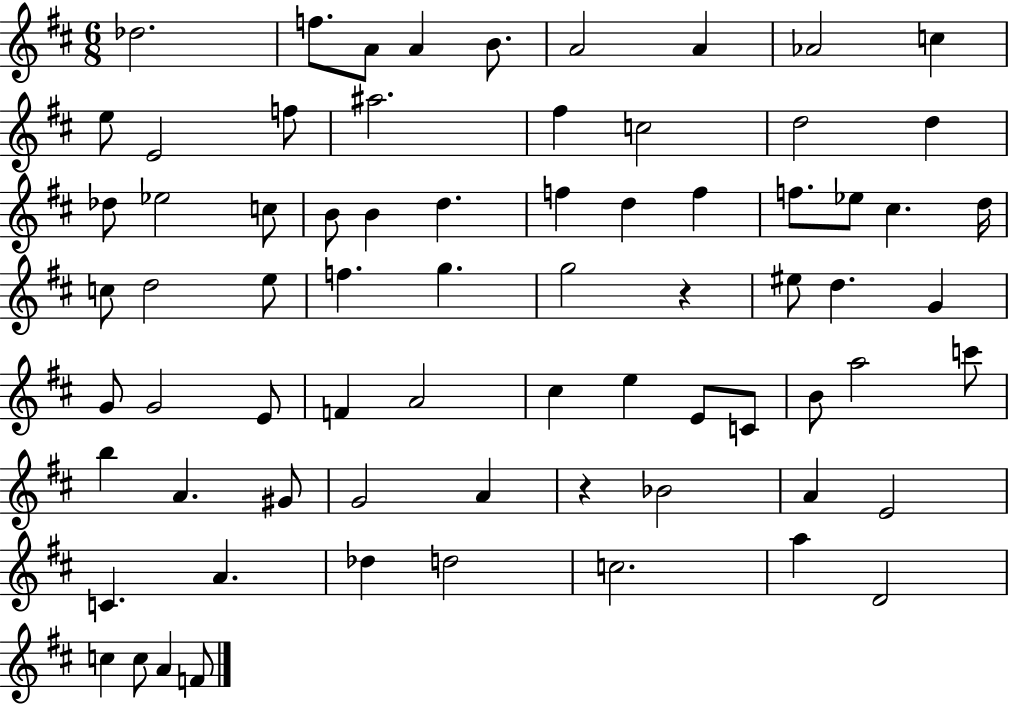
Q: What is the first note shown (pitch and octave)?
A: Db5